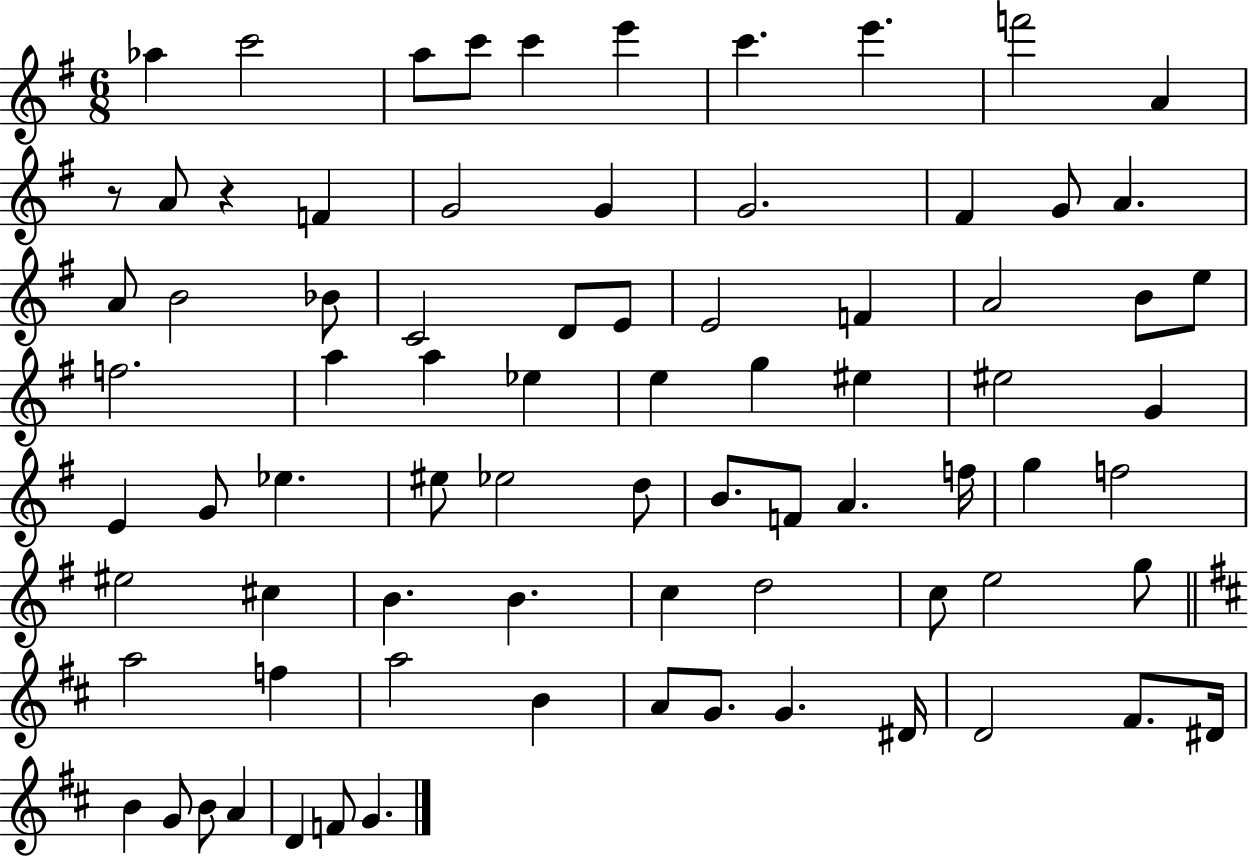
Ab5/q C6/h A5/e C6/e C6/q E6/q C6/q. E6/q. F6/h A4/q R/e A4/e R/q F4/q G4/h G4/q G4/h. F#4/q G4/e A4/q. A4/e B4/h Bb4/e C4/h D4/e E4/e E4/h F4/q A4/h B4/e E5/e F5/h. A5/q A5/q Eb5/q E5/q G5/q E#5/q E#5/h G4/q E4/q G4/e Eb5/q. E#5/e Eb5/h D5/e B4/e. F4/e A4/q. F5/s G5/q F5/h E#5/h C#5/q B4/q. B4/q. C5/q D5/h C5/e E5/h G5/e A5/h F5/q A5/h B4/q A4/e G4/e. G4/q. D#4/s D4/h F#4/e. D#4/s B4/q G4/e B4/e A4/q D4/q F4/e G4/q.